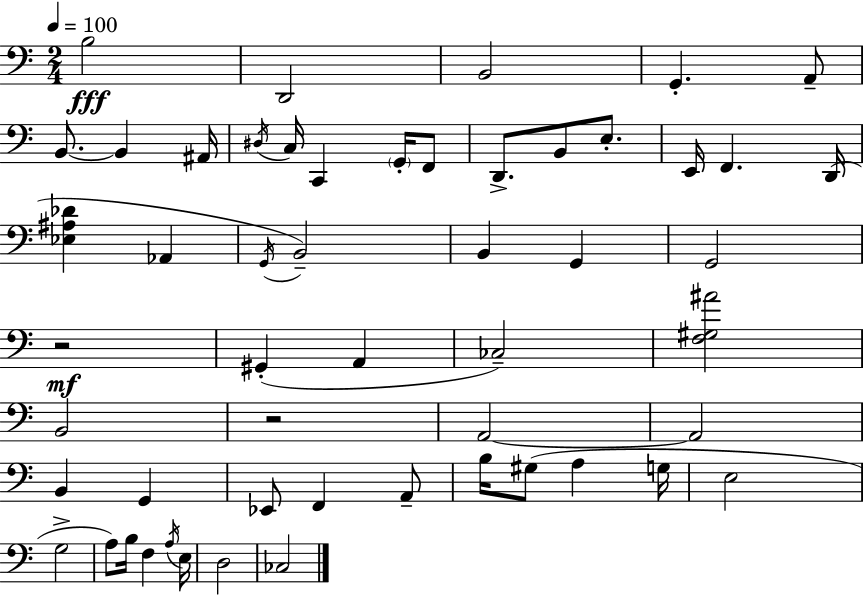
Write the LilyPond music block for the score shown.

{
  \clef bass
  \numericTimeSignature
  \time 2/4
  \key a \minor
  \tempo 4 = 100
  b2\fff | d,2 | b,2 | g,4.-. a,8-- | \break b,8.~ b,4 ais,16 | \acciaccatura { dis16 } c16 c,4 \parenthesize g,16-. f,8 | d,8.-> b,8 e8.-. | e,16 f,4. d,16( | \break <ees ais des'>4 aes,4 | \acciaccatura { g,16 }) b,2-- | b,4 g,4 | g,2 | \break r2\mf | gis,4-.( a,4 | ces2--) | <f gis ais'>2 | \break b,2 | r2 | a,2~ | a,2 | \break b,4 g,4 | ees,8 f,4 a,8-- | b16 gis8( a4 g16 | e2 | \break g2-> | a8) b16 f4 \acciaccatura { a16 } e16 | d2 | ces2 | \break \bar "|."
}